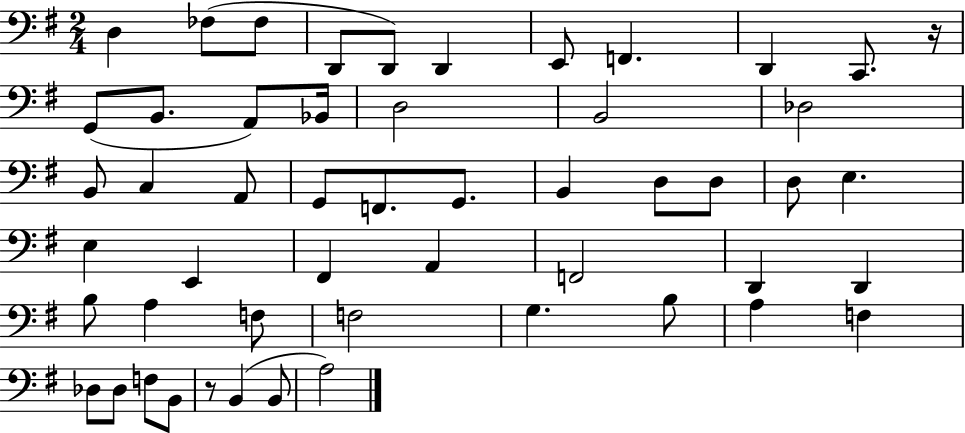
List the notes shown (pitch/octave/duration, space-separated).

D3/q Fb3/e Fb3/e D2/e D2/e D2/q E2/e F2/q. D2/q C2/e. R/s G2/e B2/e. A2/e Bb2/s D3/h B2/h Db3/h B2/e C3/q A2/e G2/e F2/e. G2/e. B2/q D3/e D3/e D3/e E3/q. E3/q E2/q F#2/q A2/q F2/h D2/q D2/q B3/e A3/q F3/e F3/h G3/q. B3/e A3/q F3/q Db3/e Db3/e F3/e B2/e R/e B2/q B2/e A3/h